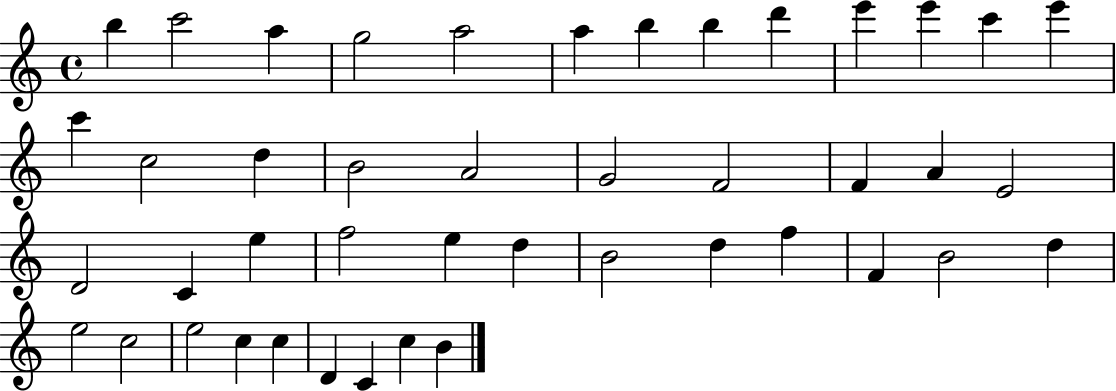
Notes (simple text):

B5/q C6/h A5/q G5/h A5/h A5/q B5/q B5/q D6/q E6/q E6/q C6/q E6/q C6/q C5/h D5/q B4/h A4/h G4/h F4/h F4/q A4/q E4/h D4/h C4/q E5/q F5/h E5/q D5/q B4/h D5/q F5/q F4/q B4/h D5/q E5/h C5/h E5/h C5/q C5/q D4/q C4/q C5/q B4/q